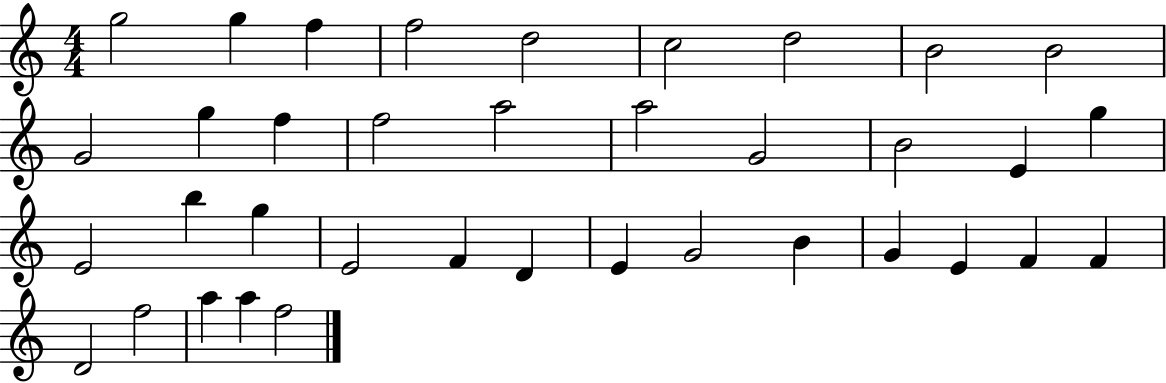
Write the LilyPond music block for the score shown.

{
  \clef treble
  \numericTimeSignature
  \time 4/4
  \key c \major
  g''2 g''4 f''4 | f''2 d''2 | c''2 d''2 | b'2 b'2 | \break g'2 g''4 f''4 | f''2 a''2 | a''2 g'2 | b'2 e'4 g''4 | \break e'2 b''4 g''4 | e'2 f'4 d'4 | e'4 g'2 b'4 | g'4 e'4 f'4 f'4 | \break d'2 f''2 | a''4 a''4 f''2 | \bar "|."
}